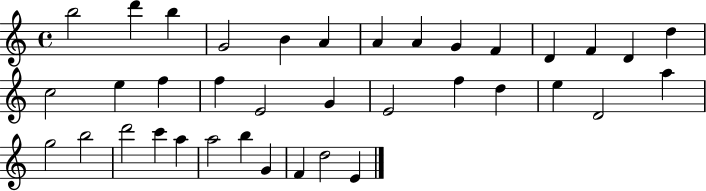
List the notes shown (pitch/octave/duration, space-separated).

B5/h D6/q B5/q G4/h B4/q A4/q A4/q A4/q G4/q F4/q D4/q F4/q D4/q D5/q C5/h E5/q F5/q F5/q E4/h G4/q E4/h F5/q D5/q E5/q D4/h A5/q G5/h B5/h D6/h C6/q A5/q A5/h B5/q G4/q F4/q D5/h E4/q